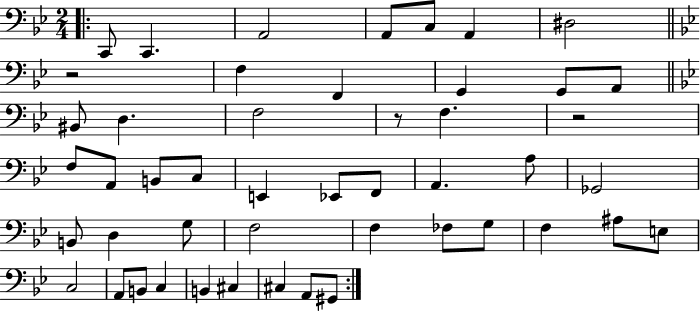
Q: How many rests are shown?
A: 3